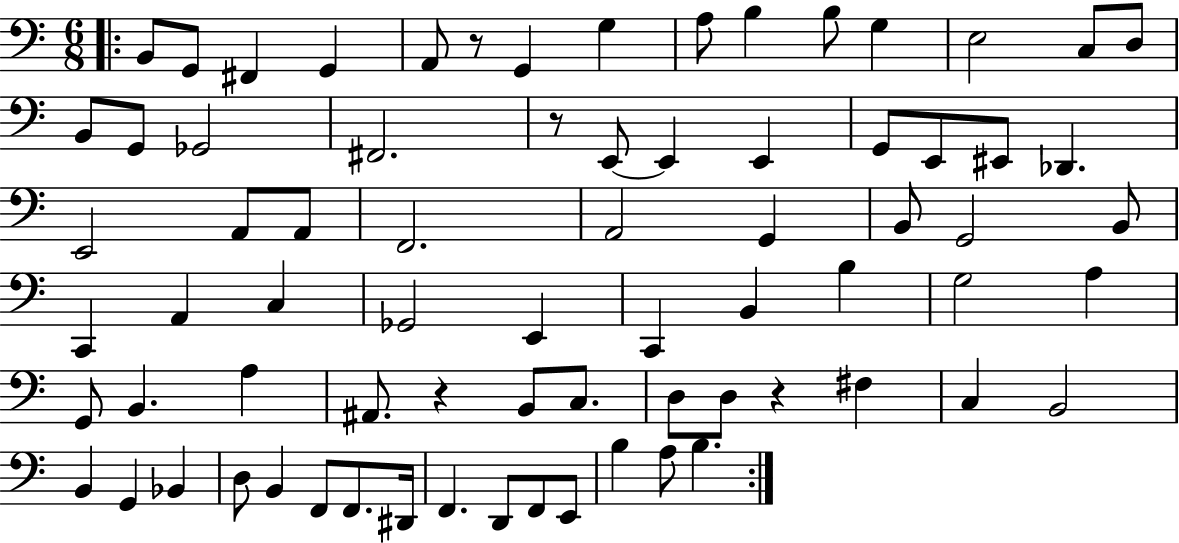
{
  \clef bass
  \numericTimeSignature
  \time 6/8
  \key c \major
  \repeat volta 2 { \bar ".|:" b,8 g,8 fis,4 g,4 | a,8 r8 g,4 g4 | a8 b4 b8 g4 | e2 c8 d8 | \break b,8 g,8 ges,2 | fis,2. | r8 e,8~ e,4 e,4 | g,8 e,8 eis,8 des,4. | \break e,2 a,8 a,8 | f,2. | a,2 g,4 | b,8 g,2 b,8 | \break c,4 a,4 c4 | ges,2 e,4 | c,4 b,4 b4 | g2 a4 | \break g,8 b,4. a4 | ais,8. r4 b,8 c8. | d8 d8 r4 fis4 | c4 b,2 | \break b,4 g,4 bes,4 | d8 b,4 f,8 f,8. dis,16 | f,4. d,8 f,8 e,8 | b4 a8 b4. | \break }
}